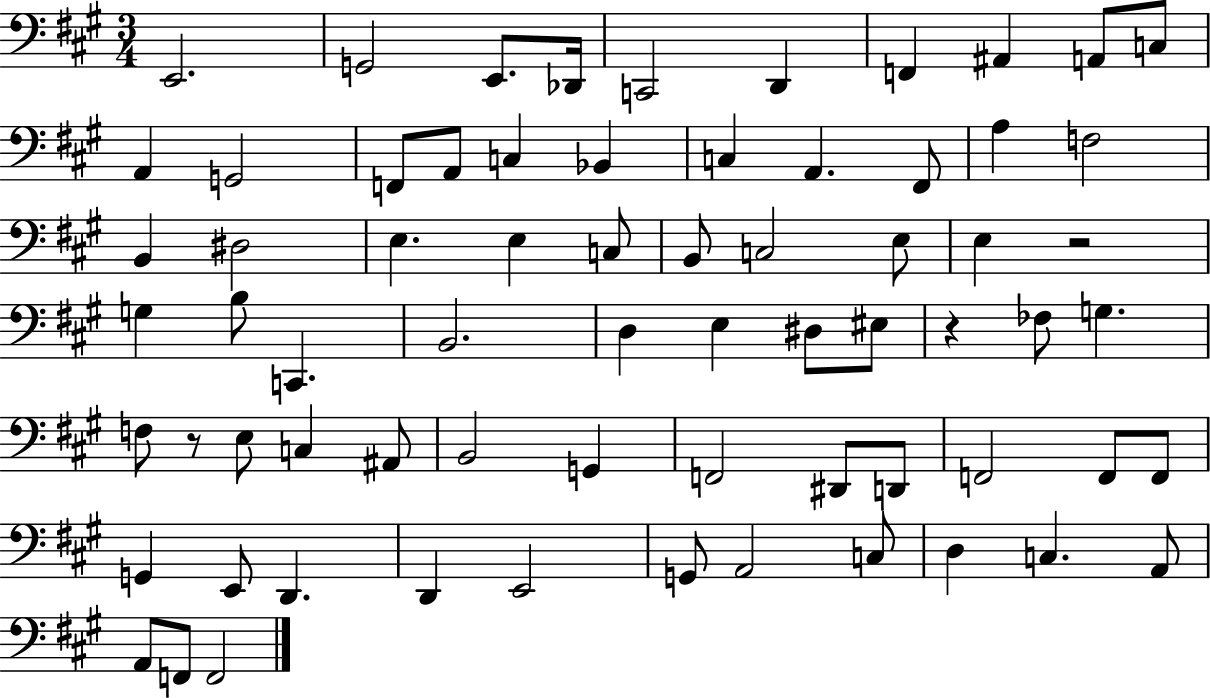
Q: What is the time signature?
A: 3/4